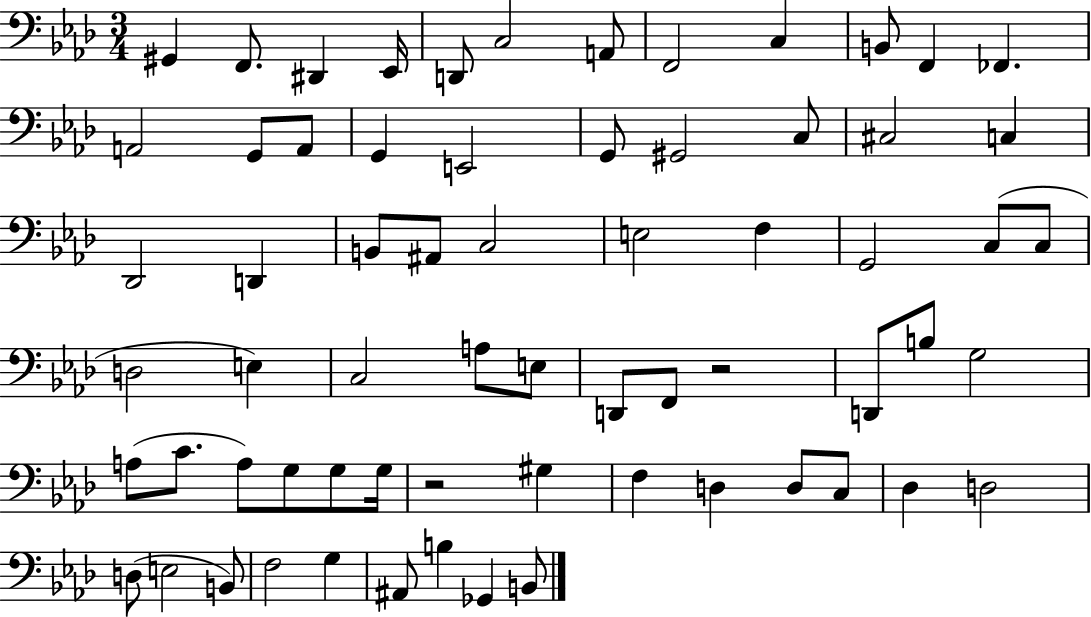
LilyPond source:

{
  \clef bass
  \numericTimeSignature
  \time 3/4
  \key aes \major
  gis,4 f,8. dis,4 ees,16 | d,8 c2 a,8 | f,2 c4 | b,8 f,4 fes,4. | \break a,2 g,8 a,8 | g,4 e,2 | g,8 gis,2 c8 | cis2 c4 | \break des,2 d,4 | b,8 ais,8 c2 | e2 f4 | g,2 c8( c8 | \break d2 e4) | c2 a8 e8 | d,8 f,8 r2 | d,8 b8 g2 | \break a8( c'8. a8) g8 g8 g16 | r2 gis4 | f4 d4 d8 c8 | des4 d2 | \break d8( e2 b,8) | f2 g4 | ais,8 b4 ges,4 b,8 | \bar "|."
}